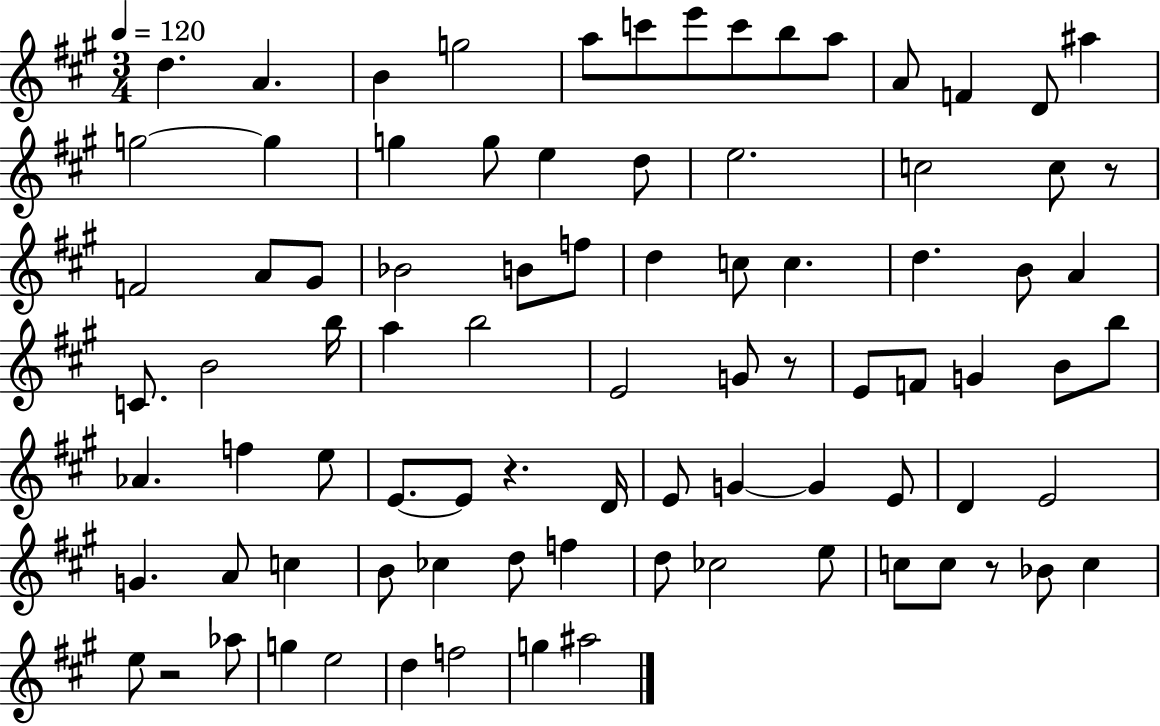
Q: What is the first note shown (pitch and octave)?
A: D5